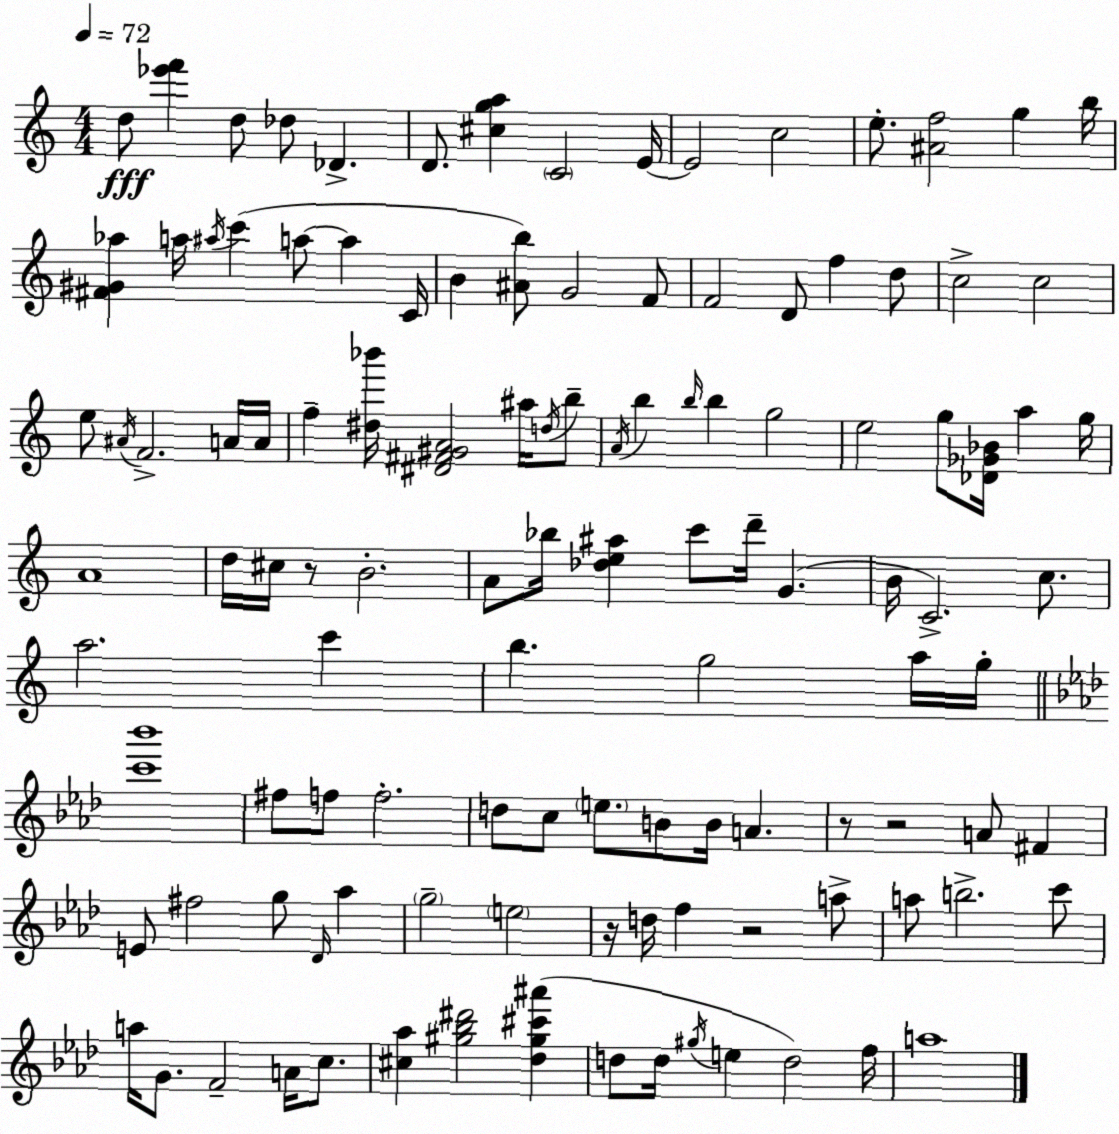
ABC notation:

X:1
T:
M:4/4
L:1/8
Q:1/4=72
K:Am
!fff!d [_e'f']2 d _d !accent!_D3 | D3/2 [^cga]2 =C4 E/2- | E4 c4 | .e3/2 [^Af]4 g2 b/2 |
[^F^G_a]2 =a/2 {/^a/2} (c'2 =a- =a2 C/2 | B2 [^Ab]) G4 F | F4 D f2 d | !accent!c4 c4 |
e {/^A/2} !accent!F6 =A/2 =A/2 | !tenuto!f2 [^d_b']/2 [^D^F^GA]4 ^a/2 {/=d/2} !tenuto!=b | {/A/2} b2 {b/2} b2 g4 | e4 g [_D_G_B]/2 a2 =g/2 |
A8 | d/2 ^c/2 z .B6 | A _b/2 [_de^a]2 c' !tenuto!=d'/2 (G3 | B/2 !accent!C6) c3/2 |
a6 c'2 | b3 g4 a/2 .g/2 ||
K:Fm
[c'b']8 | ^f =f .=f6 | =d c =e3/2 =B =B/2 =A3 | z z4 =A ^F2 |
=E ^f4 g {D/2} a2 | !tenuto!g4 =e4 | z/2 =d/2 f2 z4 !accent!=a | =a !accent!=b6 c' |
=a/2 G3/2 !tenuto!F4 =A/2 c3/2 | [^ca]2 [^gb^d']4 ([_d^g^c'^a']2 | =d =d/2 {/^g/2} =e2 =d4) f/2 | =a8 |]